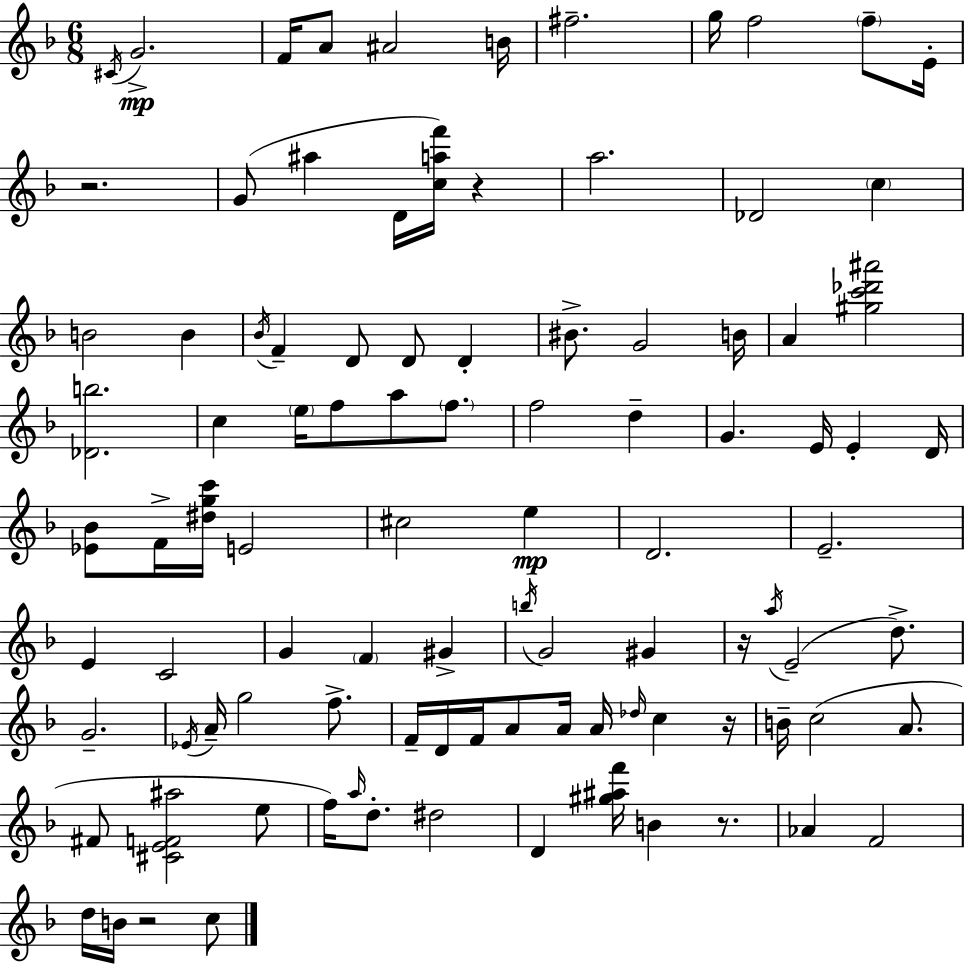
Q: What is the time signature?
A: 6/8